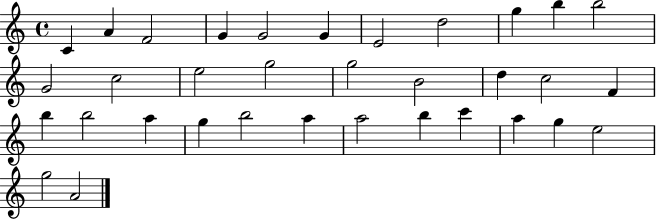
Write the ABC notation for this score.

X:1
T:
M:C
L:1/8
K:C
C2 A2 F4 | G2 G4 G2 | E4 d4 | g2 b2 b4 |
G4 c4 | e4 g4 | g4 B4 | d2 c4 F2 |
b2 b4 a2 | g2 b4 a2 | a4 b2 c'2 | a2 g2 e4 |
g4 A4 |]